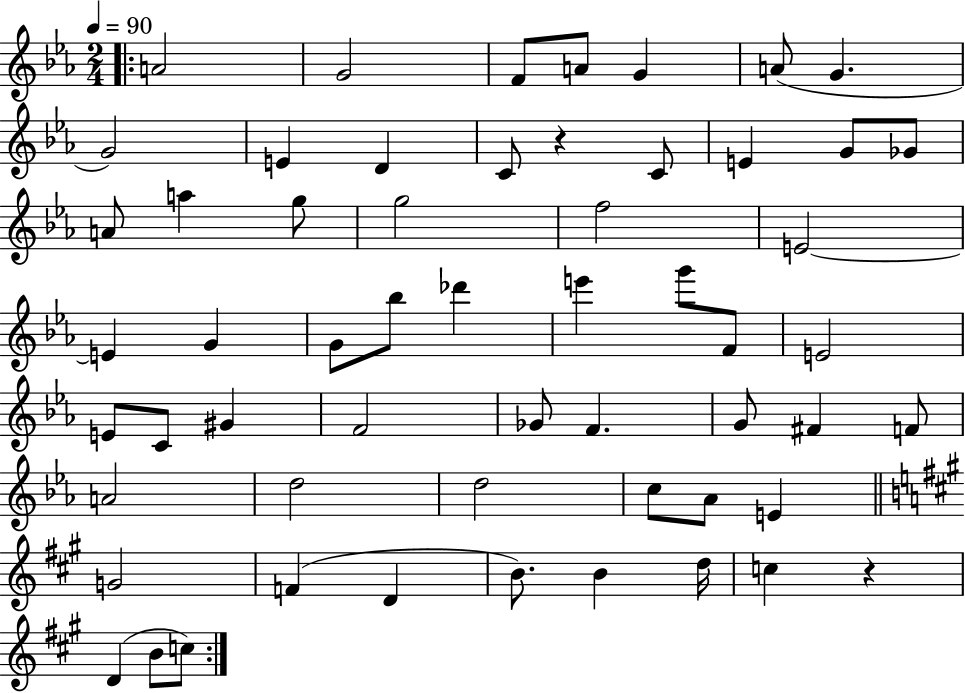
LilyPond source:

{
  \clef treble
  \numericTimeSignature
  \time 2/4
  \key ees \major
  \tempo 4 = 90
  \repeat volta 2 { \bar ".|:" a'2 | g'2 | f'8 a'8 g'4 | a'8( g'4. | \break g'2) | e'4 d'4 | c'8 r4 c'8 | e'4 g'8 ges'8 | \break a'8 a''4 g''8 | g''2 | f''2 | e'2~ | \break e'4 g'4 | g'8 bes''8 des'''4 | e'''4 g'''8 f'8 | e'2 | \break e'8 c'8 gis'4 | f'2 | ges'8 f'4. | g'8 fis'4 f'8 | \break a'2 | d''2 | d''2 | c''8 aes'8 e'4 | \break \bar "||" \break \key a \major g'2 | f'4( d'4 | b'8.) b'4 d''16 | c''4 r4 | \break d'4( b'8 c''8) | }
}